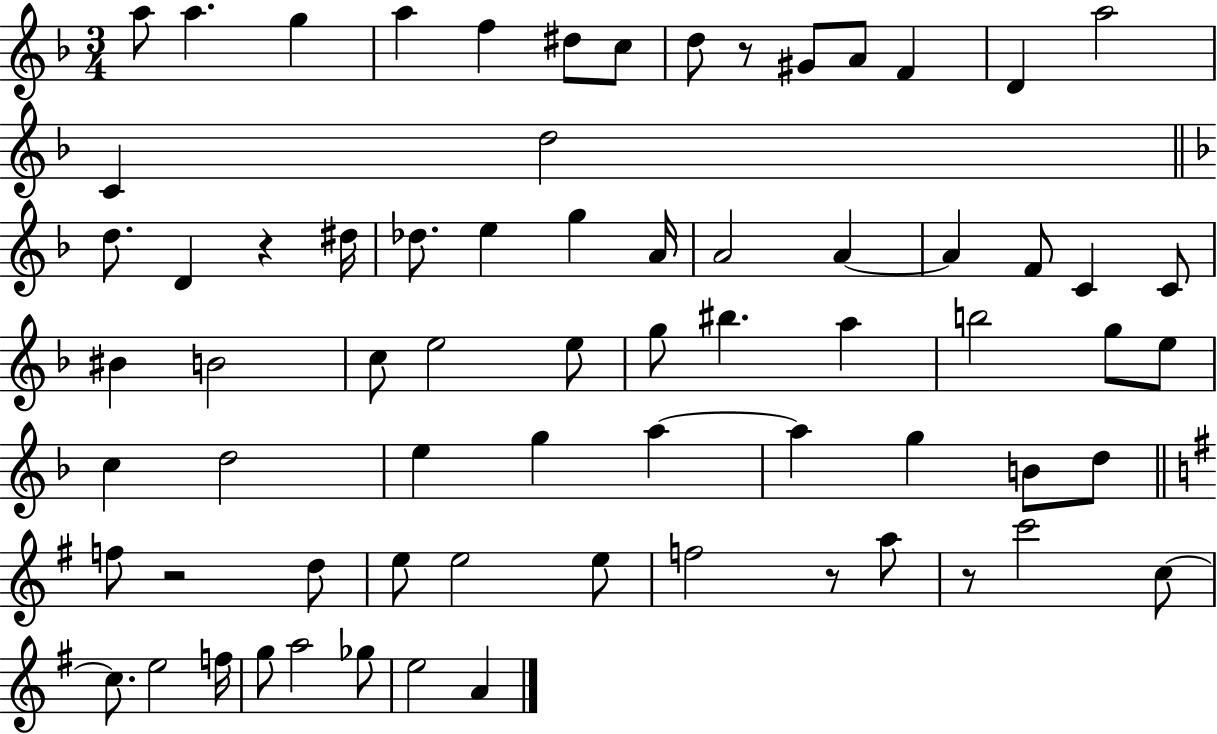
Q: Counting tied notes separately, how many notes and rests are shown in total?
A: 70